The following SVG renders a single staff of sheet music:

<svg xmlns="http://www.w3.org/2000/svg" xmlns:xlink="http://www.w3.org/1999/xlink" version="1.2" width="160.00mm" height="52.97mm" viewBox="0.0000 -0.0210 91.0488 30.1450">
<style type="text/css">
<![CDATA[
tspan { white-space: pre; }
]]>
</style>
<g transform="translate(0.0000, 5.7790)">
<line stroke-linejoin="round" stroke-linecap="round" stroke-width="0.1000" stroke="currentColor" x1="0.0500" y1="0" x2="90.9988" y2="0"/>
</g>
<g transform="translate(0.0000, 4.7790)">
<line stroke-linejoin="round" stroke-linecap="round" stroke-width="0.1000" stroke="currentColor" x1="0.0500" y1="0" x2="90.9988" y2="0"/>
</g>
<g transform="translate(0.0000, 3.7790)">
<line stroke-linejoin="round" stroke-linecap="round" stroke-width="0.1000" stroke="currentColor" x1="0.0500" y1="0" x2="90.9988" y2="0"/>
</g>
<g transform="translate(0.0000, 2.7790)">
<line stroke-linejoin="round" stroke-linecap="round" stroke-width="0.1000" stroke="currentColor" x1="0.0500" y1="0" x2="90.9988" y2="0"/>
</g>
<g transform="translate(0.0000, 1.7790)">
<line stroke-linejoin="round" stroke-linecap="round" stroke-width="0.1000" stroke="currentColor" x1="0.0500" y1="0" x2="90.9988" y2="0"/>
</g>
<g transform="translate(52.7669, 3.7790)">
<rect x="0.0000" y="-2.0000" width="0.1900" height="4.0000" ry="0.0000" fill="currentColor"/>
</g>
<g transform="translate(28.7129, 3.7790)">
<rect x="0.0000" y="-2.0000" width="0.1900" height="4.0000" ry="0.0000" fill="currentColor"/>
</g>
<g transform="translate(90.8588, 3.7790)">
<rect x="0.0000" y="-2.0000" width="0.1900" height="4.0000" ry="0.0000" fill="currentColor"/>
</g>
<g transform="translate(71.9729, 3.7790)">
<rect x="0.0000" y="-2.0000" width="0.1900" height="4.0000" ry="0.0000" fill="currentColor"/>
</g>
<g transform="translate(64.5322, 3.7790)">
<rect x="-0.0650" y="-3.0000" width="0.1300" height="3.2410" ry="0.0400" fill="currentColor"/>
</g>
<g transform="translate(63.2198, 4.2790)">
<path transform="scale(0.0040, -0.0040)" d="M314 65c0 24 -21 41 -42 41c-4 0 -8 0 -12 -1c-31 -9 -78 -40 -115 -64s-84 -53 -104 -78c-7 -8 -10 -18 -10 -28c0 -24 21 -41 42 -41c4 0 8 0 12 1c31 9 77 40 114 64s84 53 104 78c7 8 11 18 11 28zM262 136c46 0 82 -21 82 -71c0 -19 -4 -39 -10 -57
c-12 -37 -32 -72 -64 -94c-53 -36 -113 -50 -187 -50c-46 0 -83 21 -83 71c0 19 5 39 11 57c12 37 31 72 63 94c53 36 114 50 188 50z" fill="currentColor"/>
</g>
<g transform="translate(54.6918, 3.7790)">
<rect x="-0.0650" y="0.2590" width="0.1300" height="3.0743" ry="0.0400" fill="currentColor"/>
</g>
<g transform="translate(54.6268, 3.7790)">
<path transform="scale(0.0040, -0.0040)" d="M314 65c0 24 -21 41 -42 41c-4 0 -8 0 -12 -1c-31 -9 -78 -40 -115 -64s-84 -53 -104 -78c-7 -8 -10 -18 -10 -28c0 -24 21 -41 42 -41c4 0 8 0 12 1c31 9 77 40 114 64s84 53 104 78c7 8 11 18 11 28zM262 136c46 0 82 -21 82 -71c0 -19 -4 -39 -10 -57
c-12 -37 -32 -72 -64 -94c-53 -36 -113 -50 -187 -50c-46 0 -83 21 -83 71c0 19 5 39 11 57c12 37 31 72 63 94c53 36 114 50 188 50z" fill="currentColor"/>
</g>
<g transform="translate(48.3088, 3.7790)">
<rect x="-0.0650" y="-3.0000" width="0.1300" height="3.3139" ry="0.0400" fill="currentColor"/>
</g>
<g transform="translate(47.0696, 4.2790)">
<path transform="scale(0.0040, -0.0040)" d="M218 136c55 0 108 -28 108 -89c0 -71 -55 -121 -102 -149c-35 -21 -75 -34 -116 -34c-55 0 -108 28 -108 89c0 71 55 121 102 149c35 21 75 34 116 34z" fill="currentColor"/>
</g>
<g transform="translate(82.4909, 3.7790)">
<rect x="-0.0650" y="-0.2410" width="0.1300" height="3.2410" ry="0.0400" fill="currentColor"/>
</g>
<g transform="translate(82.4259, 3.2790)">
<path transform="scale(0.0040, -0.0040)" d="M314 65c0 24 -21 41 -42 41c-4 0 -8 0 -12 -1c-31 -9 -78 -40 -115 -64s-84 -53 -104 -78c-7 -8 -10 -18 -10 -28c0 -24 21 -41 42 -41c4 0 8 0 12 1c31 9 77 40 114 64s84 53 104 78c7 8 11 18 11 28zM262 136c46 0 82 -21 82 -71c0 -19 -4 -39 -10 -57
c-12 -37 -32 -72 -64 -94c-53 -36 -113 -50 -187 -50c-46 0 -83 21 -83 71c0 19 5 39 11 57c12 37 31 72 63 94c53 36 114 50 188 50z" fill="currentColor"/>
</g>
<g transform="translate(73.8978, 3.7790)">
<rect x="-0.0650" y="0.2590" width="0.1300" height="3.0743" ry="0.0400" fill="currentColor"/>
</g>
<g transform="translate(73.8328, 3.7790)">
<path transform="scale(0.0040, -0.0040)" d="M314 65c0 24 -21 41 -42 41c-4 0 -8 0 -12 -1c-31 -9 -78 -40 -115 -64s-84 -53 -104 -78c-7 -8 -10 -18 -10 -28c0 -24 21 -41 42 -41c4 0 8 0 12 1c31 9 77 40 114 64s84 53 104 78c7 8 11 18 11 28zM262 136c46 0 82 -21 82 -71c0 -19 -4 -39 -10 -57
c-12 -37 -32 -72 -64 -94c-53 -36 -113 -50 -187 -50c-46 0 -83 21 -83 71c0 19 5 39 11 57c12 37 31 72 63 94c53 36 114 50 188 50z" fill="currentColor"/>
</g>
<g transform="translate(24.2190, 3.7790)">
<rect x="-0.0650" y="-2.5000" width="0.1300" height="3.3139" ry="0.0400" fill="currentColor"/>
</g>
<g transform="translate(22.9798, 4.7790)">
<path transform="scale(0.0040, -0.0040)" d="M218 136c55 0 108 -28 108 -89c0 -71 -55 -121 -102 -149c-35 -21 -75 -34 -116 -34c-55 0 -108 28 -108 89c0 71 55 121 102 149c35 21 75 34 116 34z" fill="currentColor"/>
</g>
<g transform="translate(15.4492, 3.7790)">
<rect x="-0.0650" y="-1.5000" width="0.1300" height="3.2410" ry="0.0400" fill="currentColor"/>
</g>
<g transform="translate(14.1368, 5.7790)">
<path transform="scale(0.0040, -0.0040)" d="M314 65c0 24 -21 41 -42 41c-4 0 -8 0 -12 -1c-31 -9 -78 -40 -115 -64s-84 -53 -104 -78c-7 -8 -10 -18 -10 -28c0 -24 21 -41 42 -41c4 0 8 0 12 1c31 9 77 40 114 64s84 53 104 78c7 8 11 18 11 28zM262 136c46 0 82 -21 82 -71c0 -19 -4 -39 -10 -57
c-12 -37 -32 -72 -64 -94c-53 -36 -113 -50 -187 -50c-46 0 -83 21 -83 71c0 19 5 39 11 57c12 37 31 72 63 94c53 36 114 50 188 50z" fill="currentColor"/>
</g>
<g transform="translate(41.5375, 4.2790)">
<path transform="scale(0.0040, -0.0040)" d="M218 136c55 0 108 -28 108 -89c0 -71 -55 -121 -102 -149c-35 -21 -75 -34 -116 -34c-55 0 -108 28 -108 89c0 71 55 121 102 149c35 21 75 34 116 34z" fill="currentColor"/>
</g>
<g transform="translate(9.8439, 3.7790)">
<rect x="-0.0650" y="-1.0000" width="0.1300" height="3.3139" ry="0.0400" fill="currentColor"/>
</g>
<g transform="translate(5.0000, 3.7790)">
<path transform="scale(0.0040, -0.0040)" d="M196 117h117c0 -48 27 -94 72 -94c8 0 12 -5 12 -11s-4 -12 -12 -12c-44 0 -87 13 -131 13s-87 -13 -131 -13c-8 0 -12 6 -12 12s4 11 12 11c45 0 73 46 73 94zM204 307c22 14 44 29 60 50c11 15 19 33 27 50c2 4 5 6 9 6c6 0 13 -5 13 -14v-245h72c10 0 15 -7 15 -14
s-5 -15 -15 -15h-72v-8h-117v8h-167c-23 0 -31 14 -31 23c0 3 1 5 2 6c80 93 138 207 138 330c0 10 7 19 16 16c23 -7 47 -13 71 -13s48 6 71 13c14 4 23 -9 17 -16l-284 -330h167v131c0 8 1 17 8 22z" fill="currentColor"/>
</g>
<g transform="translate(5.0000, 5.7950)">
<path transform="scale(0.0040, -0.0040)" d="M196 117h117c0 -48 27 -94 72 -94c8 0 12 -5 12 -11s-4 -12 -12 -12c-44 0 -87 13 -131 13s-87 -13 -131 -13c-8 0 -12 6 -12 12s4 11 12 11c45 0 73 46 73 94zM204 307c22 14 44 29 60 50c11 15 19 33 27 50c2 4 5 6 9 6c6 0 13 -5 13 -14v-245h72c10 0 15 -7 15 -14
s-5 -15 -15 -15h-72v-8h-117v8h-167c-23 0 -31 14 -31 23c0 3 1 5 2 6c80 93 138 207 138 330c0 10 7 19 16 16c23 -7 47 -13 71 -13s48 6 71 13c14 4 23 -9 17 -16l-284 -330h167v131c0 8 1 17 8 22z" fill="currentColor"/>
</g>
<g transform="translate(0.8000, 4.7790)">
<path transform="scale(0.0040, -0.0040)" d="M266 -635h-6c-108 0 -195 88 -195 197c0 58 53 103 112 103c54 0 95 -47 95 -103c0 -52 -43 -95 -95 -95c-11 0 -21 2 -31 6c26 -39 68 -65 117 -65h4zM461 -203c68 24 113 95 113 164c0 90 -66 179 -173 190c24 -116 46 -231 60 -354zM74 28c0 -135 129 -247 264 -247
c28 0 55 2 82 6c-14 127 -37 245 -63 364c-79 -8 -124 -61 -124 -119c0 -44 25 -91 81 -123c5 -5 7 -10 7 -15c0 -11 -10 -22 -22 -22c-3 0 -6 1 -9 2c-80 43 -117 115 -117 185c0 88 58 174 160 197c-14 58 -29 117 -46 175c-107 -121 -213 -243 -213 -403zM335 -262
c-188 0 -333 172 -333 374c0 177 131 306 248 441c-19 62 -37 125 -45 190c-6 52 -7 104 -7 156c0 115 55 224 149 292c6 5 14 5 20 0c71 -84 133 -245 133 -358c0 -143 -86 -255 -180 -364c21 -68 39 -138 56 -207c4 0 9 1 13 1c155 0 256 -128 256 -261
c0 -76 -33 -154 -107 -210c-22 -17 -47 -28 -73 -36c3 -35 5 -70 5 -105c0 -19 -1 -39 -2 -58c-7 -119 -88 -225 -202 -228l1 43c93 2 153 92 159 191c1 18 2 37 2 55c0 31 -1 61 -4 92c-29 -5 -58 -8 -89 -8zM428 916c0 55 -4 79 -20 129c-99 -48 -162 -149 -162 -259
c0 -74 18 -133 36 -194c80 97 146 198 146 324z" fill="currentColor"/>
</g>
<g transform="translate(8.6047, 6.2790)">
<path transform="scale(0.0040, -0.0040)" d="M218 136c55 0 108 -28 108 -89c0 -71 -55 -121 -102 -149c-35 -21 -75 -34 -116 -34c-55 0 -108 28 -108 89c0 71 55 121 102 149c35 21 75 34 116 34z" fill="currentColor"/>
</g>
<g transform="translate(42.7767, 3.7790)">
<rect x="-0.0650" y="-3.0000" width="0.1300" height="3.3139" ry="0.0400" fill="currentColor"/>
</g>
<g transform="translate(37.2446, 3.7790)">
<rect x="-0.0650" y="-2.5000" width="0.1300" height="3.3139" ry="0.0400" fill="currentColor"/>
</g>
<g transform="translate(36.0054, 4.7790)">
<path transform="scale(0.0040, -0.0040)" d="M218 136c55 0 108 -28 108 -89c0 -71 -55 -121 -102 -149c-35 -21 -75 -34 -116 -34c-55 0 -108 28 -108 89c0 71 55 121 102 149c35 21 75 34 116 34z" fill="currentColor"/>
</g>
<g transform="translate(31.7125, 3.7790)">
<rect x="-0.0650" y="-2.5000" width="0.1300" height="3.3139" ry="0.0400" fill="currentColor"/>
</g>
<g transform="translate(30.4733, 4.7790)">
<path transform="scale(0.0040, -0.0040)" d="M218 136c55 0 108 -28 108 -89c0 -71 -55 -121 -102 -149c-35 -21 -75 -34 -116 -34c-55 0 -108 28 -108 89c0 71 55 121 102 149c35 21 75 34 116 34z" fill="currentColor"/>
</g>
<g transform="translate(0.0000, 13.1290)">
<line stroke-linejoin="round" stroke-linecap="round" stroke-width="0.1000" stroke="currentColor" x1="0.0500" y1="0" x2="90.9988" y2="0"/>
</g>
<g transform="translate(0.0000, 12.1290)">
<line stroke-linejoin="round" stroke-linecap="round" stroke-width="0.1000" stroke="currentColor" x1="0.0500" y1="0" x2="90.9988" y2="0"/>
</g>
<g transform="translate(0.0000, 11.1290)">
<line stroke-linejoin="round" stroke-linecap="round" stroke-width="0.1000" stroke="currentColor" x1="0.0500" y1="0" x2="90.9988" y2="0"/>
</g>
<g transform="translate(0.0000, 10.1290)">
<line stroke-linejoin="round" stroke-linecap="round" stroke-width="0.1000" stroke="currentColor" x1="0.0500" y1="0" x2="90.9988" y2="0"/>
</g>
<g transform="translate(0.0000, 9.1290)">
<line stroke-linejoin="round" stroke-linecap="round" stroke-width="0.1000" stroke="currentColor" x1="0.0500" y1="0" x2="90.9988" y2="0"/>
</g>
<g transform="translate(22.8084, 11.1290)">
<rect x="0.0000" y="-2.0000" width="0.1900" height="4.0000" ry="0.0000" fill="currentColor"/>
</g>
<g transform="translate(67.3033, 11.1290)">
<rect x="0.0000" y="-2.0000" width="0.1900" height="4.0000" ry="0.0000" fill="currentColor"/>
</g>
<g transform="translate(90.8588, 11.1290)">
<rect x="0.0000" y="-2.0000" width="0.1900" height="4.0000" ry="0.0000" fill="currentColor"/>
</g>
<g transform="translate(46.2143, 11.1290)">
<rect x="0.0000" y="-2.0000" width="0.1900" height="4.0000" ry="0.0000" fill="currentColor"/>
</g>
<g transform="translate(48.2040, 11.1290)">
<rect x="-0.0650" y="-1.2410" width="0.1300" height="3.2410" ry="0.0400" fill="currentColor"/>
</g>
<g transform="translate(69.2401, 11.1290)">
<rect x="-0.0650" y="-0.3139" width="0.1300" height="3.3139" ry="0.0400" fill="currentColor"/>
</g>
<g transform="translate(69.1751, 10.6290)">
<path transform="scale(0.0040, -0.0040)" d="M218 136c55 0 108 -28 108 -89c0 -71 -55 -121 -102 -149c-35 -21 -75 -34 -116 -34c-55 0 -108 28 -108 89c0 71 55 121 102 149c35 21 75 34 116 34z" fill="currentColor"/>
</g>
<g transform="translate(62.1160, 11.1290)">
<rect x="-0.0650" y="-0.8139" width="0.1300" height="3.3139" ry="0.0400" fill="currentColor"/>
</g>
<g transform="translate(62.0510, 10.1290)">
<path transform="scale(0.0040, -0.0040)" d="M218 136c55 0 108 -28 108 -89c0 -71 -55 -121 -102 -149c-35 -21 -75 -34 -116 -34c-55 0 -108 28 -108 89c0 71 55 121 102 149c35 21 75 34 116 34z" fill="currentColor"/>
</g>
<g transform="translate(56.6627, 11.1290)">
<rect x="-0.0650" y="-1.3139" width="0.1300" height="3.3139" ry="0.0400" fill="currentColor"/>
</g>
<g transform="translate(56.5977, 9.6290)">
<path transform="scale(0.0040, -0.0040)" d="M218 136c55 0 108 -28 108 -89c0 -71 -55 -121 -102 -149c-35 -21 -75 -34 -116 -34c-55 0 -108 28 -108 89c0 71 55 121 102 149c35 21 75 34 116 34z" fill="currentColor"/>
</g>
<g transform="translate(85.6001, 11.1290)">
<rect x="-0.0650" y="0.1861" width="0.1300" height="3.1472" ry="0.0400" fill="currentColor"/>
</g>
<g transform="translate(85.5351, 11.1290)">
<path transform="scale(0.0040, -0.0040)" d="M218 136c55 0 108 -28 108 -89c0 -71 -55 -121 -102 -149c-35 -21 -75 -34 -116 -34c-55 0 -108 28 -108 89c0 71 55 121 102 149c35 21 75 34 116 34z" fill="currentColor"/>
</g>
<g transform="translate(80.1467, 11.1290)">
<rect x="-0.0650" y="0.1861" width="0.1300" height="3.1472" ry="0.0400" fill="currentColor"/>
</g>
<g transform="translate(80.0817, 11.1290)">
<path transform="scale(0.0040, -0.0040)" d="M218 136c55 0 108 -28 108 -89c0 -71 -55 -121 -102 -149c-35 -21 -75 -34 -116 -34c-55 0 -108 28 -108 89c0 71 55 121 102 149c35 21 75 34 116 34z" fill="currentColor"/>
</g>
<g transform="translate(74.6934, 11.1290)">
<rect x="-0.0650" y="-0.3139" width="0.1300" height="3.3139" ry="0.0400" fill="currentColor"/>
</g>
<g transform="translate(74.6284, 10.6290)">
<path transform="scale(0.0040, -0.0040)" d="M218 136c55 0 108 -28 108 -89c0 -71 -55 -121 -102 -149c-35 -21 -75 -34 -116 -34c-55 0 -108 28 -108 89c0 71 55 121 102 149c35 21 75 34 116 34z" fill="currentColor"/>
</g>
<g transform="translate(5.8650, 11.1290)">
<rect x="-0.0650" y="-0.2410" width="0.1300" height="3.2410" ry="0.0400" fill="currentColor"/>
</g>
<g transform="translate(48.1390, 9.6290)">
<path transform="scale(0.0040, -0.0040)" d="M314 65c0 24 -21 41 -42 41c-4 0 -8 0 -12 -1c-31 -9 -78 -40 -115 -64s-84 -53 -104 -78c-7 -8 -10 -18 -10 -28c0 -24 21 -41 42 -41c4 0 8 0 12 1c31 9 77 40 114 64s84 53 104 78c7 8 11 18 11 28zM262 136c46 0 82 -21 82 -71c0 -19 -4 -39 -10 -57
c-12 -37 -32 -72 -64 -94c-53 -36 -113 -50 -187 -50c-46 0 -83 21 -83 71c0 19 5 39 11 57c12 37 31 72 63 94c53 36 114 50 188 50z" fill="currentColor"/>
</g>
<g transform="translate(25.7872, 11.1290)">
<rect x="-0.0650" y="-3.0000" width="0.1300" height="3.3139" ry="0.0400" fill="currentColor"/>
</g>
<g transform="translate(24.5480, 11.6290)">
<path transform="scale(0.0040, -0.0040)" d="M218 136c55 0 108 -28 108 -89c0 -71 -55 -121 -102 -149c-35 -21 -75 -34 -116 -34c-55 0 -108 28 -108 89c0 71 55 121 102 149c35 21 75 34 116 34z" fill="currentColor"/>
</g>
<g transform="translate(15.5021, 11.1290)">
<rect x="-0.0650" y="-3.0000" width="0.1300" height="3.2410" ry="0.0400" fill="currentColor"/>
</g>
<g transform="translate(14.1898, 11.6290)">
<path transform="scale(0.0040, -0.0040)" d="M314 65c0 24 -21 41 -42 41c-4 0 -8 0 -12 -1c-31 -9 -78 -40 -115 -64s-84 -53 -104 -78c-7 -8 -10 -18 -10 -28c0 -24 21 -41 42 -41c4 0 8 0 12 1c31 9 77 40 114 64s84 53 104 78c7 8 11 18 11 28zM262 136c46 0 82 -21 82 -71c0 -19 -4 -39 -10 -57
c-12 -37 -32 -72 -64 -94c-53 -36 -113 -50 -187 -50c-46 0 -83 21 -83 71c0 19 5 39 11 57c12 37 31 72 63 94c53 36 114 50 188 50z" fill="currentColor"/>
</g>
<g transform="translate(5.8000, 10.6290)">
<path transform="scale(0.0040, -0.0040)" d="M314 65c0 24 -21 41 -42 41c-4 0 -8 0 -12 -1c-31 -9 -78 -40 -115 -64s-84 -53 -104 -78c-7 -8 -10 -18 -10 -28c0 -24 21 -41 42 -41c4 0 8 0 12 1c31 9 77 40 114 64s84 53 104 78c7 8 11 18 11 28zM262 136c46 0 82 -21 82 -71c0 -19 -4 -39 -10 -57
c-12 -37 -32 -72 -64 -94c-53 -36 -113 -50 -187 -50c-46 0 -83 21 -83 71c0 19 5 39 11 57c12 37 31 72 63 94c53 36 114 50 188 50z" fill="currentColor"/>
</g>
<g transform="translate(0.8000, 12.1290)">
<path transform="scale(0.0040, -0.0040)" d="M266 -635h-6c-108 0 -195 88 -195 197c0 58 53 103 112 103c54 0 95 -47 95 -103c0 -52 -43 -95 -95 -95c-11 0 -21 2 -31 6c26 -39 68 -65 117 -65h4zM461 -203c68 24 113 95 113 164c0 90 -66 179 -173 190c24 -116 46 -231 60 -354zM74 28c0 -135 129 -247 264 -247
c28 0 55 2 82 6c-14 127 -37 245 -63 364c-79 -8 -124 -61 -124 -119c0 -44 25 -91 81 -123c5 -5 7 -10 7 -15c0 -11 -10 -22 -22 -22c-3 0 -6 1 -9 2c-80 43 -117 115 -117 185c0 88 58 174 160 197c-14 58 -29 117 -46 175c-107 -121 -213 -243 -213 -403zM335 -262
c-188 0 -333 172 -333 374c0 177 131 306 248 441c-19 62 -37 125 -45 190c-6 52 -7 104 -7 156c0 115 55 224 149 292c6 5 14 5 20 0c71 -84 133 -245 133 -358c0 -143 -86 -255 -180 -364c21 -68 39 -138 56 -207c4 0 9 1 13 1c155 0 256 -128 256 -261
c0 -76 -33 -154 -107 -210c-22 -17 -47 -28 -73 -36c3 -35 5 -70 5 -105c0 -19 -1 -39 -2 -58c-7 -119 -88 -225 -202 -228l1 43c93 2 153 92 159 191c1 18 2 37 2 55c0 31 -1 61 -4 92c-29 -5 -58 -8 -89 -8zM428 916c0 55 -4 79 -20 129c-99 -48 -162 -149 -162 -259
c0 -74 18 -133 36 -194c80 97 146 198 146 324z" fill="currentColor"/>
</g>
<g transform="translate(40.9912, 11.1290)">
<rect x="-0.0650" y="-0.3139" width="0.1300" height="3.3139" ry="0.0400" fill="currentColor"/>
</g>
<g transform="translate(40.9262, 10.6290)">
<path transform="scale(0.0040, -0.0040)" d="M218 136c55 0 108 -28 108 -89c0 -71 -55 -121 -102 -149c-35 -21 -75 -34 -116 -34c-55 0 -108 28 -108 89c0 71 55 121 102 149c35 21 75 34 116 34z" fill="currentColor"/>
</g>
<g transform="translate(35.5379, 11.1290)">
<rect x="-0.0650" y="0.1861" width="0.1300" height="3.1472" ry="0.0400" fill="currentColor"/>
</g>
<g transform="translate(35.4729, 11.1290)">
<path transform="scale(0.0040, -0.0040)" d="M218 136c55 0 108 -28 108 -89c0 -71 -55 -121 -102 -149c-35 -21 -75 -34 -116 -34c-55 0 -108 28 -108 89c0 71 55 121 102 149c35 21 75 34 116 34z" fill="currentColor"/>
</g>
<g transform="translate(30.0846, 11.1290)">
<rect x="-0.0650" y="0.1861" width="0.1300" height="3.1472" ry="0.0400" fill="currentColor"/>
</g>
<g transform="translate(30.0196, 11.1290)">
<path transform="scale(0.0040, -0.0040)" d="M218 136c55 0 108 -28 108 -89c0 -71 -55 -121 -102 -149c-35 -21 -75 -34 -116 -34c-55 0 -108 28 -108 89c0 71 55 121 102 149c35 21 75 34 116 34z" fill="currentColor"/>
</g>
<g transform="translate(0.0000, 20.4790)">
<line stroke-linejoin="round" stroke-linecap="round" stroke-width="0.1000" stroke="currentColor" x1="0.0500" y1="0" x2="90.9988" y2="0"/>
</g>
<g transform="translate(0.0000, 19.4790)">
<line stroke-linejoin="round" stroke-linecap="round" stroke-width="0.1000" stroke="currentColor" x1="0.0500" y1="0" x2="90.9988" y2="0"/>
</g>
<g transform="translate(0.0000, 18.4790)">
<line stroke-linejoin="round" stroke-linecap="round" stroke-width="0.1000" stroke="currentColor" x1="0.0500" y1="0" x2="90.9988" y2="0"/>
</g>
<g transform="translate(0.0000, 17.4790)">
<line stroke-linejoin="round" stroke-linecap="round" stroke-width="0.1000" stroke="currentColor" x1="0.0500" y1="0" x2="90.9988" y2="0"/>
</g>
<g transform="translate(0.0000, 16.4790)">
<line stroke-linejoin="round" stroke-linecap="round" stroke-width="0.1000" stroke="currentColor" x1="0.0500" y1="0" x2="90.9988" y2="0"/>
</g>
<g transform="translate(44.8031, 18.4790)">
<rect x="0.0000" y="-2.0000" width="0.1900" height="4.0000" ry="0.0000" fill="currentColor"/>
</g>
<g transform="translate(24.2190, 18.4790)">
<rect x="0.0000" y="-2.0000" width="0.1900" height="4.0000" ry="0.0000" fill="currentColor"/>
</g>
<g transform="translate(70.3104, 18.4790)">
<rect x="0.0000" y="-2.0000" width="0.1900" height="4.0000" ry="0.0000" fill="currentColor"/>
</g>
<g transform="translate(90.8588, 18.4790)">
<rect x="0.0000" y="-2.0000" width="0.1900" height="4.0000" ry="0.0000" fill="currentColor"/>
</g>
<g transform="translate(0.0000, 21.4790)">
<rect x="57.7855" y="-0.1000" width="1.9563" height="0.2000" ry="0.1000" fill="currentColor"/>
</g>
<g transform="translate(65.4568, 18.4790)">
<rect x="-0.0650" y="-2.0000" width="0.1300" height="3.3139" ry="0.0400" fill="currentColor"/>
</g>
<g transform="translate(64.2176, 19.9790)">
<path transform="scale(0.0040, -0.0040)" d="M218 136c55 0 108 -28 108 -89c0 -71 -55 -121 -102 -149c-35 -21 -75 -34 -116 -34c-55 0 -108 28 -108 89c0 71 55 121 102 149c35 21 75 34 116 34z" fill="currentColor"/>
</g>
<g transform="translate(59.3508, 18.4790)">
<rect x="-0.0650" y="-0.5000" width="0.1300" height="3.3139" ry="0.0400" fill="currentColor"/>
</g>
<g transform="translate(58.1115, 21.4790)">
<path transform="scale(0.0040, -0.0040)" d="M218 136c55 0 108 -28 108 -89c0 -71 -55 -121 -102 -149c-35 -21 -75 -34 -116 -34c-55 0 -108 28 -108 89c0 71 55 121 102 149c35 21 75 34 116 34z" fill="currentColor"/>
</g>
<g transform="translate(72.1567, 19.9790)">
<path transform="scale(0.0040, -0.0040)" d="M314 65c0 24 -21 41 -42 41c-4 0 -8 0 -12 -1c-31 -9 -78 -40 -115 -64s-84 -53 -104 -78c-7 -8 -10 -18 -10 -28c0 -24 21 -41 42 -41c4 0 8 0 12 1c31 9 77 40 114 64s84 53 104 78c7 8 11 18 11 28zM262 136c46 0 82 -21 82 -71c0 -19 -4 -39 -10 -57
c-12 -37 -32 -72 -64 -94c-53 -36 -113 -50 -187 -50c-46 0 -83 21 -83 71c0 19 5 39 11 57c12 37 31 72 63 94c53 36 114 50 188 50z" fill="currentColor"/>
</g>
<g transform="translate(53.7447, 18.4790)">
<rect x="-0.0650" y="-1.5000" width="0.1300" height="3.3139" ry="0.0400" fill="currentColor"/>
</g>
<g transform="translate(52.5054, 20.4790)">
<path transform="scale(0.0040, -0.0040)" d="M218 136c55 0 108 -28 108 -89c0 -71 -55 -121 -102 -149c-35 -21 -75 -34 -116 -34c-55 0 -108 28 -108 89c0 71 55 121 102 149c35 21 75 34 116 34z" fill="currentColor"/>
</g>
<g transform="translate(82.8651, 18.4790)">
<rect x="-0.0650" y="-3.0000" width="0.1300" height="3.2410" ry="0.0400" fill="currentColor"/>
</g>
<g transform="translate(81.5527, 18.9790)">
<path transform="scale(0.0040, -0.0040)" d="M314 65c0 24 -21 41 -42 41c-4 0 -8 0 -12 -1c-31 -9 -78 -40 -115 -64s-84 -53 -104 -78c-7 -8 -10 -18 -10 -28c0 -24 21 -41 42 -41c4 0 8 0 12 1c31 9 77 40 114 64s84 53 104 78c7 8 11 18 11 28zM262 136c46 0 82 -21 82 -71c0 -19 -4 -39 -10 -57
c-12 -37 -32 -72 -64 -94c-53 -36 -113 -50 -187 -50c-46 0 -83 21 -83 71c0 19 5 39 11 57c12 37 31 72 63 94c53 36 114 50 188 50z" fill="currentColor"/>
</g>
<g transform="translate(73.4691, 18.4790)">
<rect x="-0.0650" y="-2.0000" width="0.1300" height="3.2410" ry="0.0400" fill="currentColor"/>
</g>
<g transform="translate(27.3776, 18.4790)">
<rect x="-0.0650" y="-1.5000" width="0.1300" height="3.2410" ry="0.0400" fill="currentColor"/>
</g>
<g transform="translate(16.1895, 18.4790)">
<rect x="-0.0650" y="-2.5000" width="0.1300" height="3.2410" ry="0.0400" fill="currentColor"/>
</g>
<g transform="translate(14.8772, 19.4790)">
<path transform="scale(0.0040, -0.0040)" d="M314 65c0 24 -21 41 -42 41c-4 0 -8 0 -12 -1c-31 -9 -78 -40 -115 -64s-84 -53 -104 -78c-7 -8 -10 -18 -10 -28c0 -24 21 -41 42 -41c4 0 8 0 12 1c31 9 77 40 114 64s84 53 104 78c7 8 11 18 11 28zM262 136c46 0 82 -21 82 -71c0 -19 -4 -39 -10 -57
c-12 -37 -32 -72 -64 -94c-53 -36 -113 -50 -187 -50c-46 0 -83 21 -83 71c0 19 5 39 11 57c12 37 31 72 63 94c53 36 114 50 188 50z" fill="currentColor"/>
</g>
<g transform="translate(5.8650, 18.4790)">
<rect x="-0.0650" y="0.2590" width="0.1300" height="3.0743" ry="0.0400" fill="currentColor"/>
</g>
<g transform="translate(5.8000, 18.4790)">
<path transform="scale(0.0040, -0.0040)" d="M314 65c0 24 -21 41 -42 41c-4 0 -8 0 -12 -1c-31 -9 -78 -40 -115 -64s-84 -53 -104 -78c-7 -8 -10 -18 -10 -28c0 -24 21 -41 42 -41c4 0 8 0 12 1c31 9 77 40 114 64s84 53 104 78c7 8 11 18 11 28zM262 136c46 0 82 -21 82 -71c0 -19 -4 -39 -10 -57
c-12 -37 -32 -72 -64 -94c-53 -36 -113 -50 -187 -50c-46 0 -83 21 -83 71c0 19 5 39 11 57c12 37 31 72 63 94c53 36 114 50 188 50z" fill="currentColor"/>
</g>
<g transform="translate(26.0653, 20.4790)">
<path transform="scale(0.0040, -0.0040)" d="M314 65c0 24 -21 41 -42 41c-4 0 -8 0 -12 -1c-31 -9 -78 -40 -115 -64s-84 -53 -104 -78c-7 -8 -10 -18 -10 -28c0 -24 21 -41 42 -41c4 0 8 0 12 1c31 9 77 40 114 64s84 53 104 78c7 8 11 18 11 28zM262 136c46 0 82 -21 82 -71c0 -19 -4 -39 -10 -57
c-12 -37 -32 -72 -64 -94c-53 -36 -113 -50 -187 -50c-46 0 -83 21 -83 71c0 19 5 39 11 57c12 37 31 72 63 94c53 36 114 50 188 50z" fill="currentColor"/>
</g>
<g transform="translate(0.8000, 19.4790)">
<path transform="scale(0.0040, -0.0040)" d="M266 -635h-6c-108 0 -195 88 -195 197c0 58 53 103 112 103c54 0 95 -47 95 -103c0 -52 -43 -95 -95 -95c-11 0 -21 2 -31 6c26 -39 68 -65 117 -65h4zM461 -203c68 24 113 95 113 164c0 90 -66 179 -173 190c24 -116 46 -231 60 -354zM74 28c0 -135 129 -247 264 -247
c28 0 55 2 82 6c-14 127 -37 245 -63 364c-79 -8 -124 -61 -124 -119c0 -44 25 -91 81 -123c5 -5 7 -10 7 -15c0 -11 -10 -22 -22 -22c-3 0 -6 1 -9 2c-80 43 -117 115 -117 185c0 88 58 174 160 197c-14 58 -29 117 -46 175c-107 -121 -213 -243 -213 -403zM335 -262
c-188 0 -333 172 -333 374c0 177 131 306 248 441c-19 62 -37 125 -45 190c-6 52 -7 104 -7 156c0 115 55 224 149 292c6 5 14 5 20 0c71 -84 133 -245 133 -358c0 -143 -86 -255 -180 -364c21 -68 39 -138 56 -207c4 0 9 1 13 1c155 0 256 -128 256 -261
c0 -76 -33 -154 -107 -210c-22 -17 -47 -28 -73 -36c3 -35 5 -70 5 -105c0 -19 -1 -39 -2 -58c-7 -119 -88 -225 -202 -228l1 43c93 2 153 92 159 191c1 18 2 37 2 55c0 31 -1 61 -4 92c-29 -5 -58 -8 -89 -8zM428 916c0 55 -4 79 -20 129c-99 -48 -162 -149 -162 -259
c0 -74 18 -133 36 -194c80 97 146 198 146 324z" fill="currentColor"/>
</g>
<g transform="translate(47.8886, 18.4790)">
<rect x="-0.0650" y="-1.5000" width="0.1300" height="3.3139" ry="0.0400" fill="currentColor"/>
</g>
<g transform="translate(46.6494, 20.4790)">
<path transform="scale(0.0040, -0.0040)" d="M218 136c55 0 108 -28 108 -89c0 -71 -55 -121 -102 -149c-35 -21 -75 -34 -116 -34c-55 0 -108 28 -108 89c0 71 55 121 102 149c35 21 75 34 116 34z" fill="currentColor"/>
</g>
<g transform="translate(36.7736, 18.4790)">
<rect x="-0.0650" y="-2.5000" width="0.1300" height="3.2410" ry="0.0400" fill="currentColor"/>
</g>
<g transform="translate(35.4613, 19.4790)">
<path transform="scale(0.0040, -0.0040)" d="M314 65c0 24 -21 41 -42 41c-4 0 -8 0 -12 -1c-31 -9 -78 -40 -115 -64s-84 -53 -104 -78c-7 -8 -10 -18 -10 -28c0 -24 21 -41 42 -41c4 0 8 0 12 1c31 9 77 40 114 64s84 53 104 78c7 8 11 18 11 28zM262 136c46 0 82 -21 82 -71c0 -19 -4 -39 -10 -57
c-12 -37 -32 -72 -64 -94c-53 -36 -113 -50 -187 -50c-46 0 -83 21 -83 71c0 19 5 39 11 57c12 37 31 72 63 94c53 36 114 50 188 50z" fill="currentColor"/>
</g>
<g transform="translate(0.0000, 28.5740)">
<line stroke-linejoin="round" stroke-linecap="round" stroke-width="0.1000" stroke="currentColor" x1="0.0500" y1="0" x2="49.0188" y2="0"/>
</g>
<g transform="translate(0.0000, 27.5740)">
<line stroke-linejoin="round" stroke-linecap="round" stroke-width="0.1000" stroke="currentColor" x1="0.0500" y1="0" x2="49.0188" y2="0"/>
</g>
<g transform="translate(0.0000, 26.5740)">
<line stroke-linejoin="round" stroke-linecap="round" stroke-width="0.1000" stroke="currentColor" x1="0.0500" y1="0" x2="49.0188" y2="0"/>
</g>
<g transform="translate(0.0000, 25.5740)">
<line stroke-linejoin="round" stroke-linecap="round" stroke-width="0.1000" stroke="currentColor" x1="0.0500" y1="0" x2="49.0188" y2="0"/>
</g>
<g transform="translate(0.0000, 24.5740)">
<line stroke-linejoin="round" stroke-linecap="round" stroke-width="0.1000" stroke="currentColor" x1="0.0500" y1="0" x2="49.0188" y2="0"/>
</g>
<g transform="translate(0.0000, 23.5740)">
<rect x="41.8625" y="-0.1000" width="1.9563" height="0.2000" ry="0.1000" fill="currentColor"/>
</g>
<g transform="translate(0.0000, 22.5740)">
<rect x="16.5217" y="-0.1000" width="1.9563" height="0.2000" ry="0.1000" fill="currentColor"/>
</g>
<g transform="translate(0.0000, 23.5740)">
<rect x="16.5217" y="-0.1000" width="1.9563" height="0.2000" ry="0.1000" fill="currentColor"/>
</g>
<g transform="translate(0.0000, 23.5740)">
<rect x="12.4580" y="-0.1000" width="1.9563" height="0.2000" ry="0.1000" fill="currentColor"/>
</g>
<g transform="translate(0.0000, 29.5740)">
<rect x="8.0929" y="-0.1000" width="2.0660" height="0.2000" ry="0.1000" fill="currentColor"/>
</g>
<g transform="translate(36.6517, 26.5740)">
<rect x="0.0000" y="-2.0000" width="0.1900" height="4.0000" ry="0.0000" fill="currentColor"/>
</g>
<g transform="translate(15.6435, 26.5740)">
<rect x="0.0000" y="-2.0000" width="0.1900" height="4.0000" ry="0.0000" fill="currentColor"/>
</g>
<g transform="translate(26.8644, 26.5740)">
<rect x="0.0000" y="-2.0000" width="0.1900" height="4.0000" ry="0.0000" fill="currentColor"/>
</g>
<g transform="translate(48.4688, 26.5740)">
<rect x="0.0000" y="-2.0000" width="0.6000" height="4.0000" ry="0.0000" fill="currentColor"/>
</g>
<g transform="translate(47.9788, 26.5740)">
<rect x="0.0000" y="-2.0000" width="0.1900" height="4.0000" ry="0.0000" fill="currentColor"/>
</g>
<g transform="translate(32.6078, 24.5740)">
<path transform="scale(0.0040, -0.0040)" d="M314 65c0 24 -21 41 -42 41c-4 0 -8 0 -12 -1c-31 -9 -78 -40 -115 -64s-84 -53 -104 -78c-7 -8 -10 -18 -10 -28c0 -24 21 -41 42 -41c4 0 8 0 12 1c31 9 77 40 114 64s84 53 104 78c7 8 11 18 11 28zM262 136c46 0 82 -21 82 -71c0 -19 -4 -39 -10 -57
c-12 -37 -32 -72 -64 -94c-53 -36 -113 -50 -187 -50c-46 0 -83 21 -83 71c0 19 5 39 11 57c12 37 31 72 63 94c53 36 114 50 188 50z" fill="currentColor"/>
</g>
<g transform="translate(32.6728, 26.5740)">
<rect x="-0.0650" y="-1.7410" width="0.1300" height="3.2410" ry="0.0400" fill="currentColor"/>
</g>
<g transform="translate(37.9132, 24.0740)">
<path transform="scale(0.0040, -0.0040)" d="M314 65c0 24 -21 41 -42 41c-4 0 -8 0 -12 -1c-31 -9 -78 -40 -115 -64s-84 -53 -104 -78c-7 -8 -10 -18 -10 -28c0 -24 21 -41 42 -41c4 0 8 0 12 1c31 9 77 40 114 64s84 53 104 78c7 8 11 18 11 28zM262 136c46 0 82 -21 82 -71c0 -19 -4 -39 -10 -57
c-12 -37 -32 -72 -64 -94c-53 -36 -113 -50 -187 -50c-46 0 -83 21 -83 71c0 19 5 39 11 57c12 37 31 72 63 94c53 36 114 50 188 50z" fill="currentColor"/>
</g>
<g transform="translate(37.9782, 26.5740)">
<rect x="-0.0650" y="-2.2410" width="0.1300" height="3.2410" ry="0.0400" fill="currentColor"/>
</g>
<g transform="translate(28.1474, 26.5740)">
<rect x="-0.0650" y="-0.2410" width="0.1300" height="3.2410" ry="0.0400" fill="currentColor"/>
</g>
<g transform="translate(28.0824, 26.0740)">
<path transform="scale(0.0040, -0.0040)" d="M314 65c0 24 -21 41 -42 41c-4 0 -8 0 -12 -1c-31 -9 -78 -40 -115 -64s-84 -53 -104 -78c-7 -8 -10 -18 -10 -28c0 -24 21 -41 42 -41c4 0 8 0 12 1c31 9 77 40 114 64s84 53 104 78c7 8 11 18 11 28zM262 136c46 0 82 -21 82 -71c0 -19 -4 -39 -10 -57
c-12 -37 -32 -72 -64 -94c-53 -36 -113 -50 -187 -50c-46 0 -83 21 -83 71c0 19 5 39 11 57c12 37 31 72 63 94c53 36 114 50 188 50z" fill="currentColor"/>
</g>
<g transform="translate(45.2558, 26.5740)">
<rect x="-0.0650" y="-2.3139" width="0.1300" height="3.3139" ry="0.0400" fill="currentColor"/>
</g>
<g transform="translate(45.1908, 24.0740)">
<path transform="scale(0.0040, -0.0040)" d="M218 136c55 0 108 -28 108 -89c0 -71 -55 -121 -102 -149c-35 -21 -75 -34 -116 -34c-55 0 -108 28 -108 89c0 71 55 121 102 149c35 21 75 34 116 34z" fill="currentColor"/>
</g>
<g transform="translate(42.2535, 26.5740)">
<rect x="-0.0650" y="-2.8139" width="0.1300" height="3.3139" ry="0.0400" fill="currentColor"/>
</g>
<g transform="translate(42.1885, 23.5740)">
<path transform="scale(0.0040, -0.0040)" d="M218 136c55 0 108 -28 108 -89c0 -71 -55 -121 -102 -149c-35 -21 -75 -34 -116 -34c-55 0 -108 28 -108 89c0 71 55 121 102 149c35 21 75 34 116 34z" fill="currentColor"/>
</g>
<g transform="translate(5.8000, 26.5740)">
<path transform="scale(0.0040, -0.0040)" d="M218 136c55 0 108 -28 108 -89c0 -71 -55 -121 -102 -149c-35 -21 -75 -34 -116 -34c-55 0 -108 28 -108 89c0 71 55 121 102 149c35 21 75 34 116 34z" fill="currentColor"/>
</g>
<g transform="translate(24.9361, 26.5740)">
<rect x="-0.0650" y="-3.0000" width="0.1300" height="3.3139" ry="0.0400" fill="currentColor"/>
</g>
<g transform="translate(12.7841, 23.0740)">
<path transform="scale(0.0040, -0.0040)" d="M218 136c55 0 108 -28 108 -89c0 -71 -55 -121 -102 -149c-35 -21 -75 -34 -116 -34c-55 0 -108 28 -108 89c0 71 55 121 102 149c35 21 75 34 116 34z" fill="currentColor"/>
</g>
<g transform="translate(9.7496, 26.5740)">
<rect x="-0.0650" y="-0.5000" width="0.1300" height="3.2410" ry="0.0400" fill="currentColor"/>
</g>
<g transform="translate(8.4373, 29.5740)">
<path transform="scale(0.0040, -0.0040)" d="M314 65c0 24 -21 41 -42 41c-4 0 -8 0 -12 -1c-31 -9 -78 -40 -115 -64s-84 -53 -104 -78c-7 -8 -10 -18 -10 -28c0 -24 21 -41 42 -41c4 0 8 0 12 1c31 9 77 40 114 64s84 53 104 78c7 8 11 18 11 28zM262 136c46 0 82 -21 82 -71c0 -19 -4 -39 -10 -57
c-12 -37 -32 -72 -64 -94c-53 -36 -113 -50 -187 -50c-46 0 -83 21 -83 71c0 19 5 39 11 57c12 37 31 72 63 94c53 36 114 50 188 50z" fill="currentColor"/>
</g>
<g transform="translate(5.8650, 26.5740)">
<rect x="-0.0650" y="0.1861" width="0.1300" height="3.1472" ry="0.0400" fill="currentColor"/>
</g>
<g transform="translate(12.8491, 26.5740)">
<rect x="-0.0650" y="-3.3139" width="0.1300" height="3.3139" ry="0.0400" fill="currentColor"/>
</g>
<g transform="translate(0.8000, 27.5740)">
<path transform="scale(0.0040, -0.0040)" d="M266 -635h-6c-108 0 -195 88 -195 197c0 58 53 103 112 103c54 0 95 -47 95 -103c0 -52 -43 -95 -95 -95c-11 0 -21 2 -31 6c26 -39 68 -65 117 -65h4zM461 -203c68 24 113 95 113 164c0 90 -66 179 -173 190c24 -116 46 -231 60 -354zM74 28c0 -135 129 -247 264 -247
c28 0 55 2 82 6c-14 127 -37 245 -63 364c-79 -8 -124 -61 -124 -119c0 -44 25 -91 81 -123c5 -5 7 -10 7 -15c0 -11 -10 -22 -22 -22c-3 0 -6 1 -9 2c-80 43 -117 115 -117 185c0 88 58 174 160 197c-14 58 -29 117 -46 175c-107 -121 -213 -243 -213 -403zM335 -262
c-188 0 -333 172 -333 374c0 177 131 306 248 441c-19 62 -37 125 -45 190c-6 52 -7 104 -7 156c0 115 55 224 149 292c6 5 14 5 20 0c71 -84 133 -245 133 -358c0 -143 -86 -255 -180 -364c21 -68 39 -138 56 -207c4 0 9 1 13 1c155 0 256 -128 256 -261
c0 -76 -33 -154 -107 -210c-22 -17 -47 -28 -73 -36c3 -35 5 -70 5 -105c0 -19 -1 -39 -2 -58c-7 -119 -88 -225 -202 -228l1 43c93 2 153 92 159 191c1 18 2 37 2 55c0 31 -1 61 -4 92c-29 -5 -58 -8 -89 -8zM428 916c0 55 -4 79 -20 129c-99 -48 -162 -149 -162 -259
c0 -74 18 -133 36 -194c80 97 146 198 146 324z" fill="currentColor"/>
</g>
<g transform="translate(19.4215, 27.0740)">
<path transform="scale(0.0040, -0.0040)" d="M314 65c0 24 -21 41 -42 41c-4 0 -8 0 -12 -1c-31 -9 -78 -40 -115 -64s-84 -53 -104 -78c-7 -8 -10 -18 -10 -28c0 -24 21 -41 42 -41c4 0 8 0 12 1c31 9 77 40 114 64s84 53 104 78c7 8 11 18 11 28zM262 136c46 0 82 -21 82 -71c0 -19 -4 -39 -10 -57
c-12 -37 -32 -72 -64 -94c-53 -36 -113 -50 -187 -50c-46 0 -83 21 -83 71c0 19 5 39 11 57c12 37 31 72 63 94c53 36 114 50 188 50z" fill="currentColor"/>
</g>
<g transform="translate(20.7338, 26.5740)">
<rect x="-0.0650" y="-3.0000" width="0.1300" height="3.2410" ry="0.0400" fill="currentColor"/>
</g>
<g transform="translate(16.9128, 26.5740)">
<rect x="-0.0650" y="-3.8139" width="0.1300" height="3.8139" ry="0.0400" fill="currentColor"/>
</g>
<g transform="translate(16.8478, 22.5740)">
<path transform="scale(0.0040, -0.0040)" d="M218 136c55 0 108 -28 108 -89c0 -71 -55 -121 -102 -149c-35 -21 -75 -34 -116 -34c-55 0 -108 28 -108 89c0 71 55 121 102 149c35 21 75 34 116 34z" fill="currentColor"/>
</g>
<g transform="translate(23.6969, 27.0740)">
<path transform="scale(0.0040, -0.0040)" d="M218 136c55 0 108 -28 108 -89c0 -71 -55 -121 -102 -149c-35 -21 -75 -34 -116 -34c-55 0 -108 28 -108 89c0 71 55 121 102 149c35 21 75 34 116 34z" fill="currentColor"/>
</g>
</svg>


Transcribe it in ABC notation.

X:1
T:
M:4/4
L:1/8
K:C
D2 E4 G2 | G2 G2 A2 A2 | B4 A4 | B4 c4 |
c4 A4 | A2 B2 B2 c2 | e4 e2 d2 | c2 c2 B2 B2 |
B4 G4 | E4 G4 | E2 E2 C2 F2 | F4 A4 |
B2 C4 b2 | c'2 A4 A2 | c4 f4 | g4 a2 g2 |]